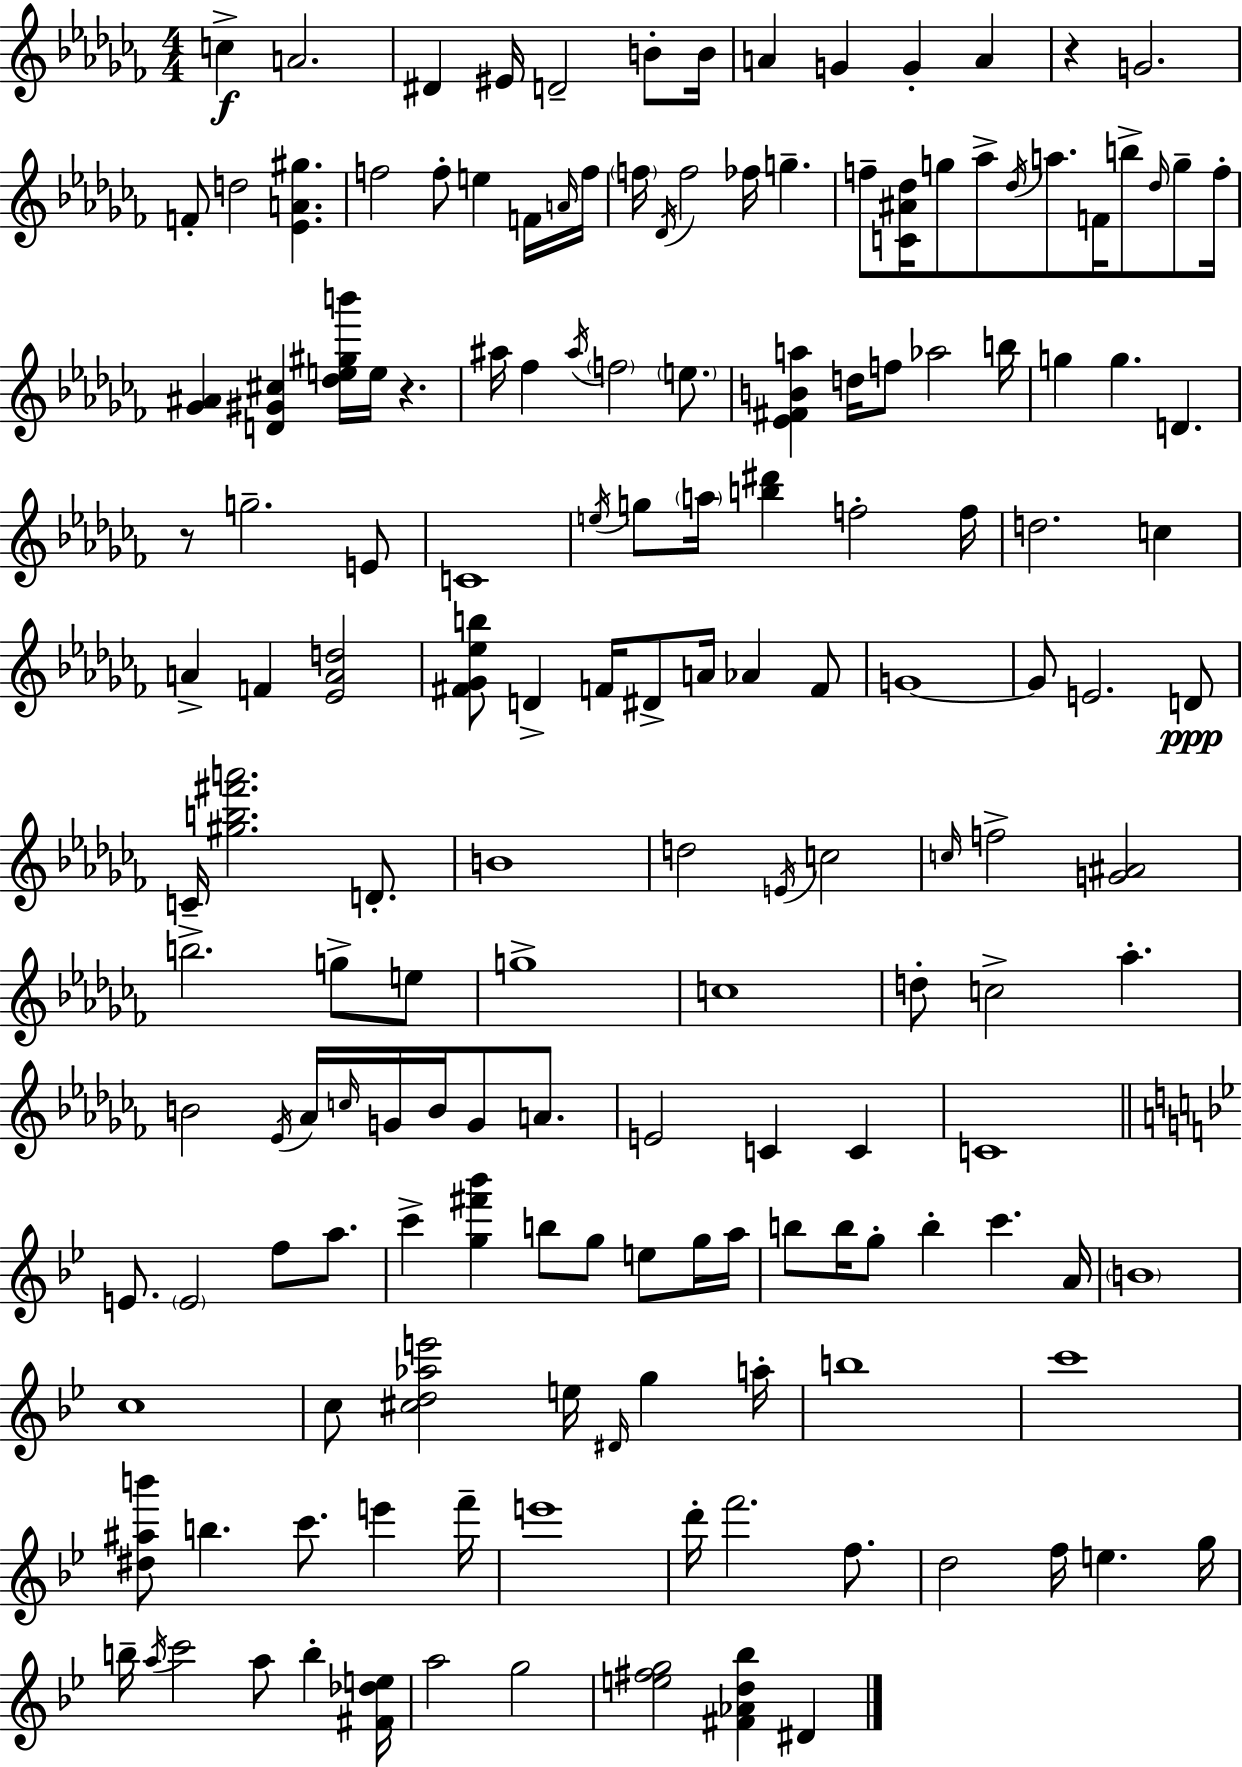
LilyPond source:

{
  \clef treble
  \numericTimeSignature
  \time 4/4
  \key aes \minor
  c''4->\f a'2. | dis'4 eis'16 d'2-- b'8-. b'16 | a'4 g'4 g'4-. a'4 | r4 g'2. | \break f'8-. d''2 <ees' a' gis''>4. | f''2 f''8-. e''4 f'16 \grace { a'16 } f''16 | \parenthesize f''16 \acciaccatura { des'16 } f''2 fes''16 g''4.-- | f''8-- <c' ais' des''>16 g''8 aes''8-> \acciaccatura { des''16 } a''8. f'16 b''8-> \grace { des''16 } g''8-- f''16-. | \break <ges' ais'>4 <d' gis' cis''>4 <des'' e'' gis'' b'''>16 e''16 r4. | ais''16 fes''4 \acciaccatura { ais''16 } \parenthesize f''2 \parenthesize e''8. | <ees' fis' b' a''>4 d''16 f''8 aes''2 b''16 | g''4 g''4. d'4. | \break r8 g''2.-- e'8 | c'1 | \acciaccatura { e''16 } g''8 \parenthesize a''16 <b'' dis'''>4 f''2-. f''16 | d''2. c''4 | \break a'4-> f'4 <ees' a' d''>2 | <fis' ges' ees'' b''>8 d'4-> f'16 dis'8-> a'16 aes'4 f'8 | g'1~ | g'8 e'2. d'8\ppp | \break c'16-- <gis'' b'' fis''' a'''>2. d'8.-. | b'1 | d''2 \acciaccatura { e'16 } c''2 | \grace { c''16 } f''2-> <g' ais'>2 | \break b''2.-> g''8-> e''8 | g''1-> | c''1 | d''8-. c''2-> aes''4.-. | \break b'2 \acciaccatura { ees'16 } aes'16 \grace { c''16 } g'16 b'16 g'8 a'8. | e'2 c'4 c'4 | c'1 | \bar "||" \break \key g \minor e'8. \parenthesize e'2 f''8 a''8. | c'''4-> <g'' fis''' bes'''>4 b''8 g''8 e''8 g''16 a''16 | b''8 b''16 g''8-. b''4-. c'''4. a'16 | \parenthesize b'1 | \break c''1 | c''8 <cis'' d'' aes'' e'''>2 e''16 \grace { dis'16 } g''4 a''16-. | b''1 | c'''1 | \break <dis'' ais'' b'''>8 b''4. c'''8. e'''4 f'''16-- | e'''1 | d'''16-. f'''2. f''8. | d''2 f''16 e''4. g''16 | \break b''16-- \acciaccatura { a''16 } c'''2 a''8 b''4-. <fis' des'' e''>16 | a''2 g''2 | <e'' fis'' g''>2 <fis' aes' d'' bes''>4 dis'4 | \bar "|."
}